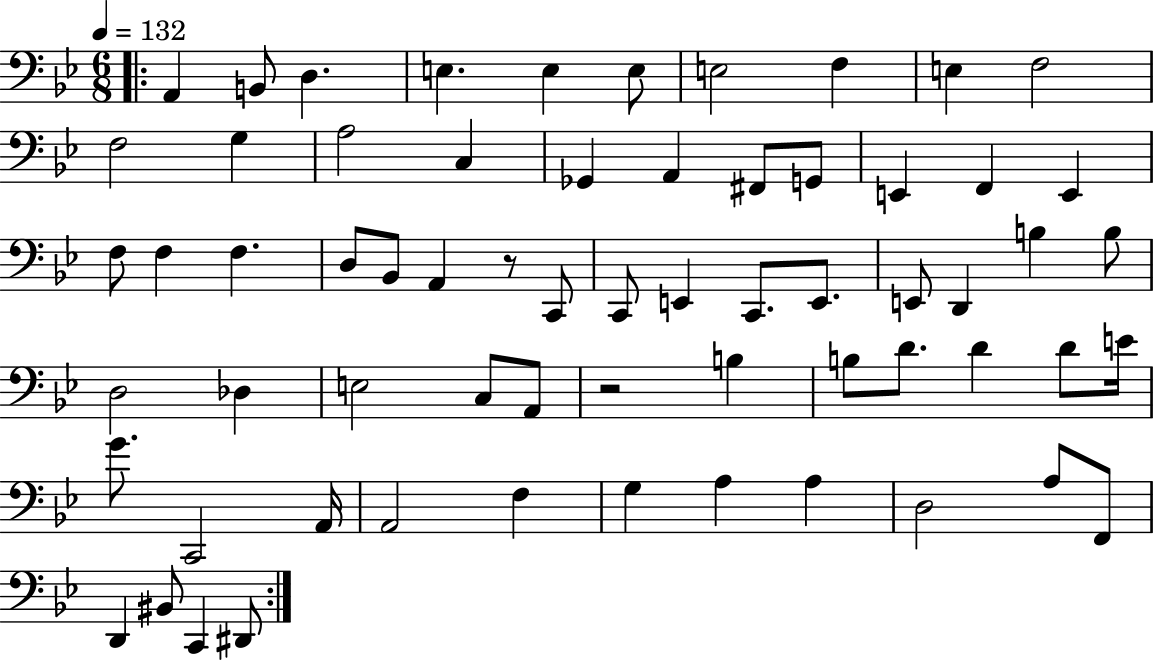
{
  \clef bass
  \numericTimeSignature
  \time 6/8
  \key bes \major
  \tempo 4 = 132
  \repeat volta 2 { \bar ".|:" a,4 b,8 d4. | e4. e4 e8 | e2 f4 | e4 f2 | \break f2 g4 | a2 c4 | ges,4 a,4 fis,8 g,8 | e,4 f,4 e,4 | \break f8 f4 f4. | d8 bes,8 a,4 r8 c,8 | c,8 e,4 c,8. e,8. | e,8 d,4 b4 b8 | \break d2 des4 | e2 c8 a,8 | r2 b4 | b8 d'8. d'4 d'8 e'16 | \break g'8. c,2 a,16 | a,2 f4 | g4 a4 a4 | d2 a8 f,8 | \break d,4 bis,8 c,4 dis,8 | }
}